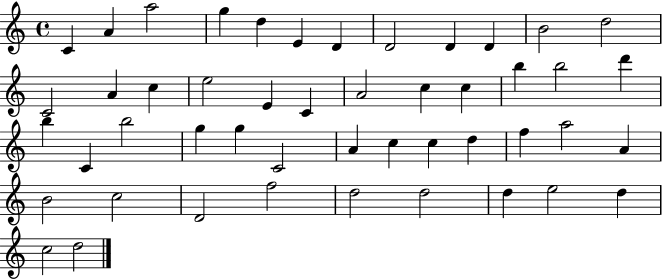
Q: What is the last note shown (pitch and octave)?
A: D5